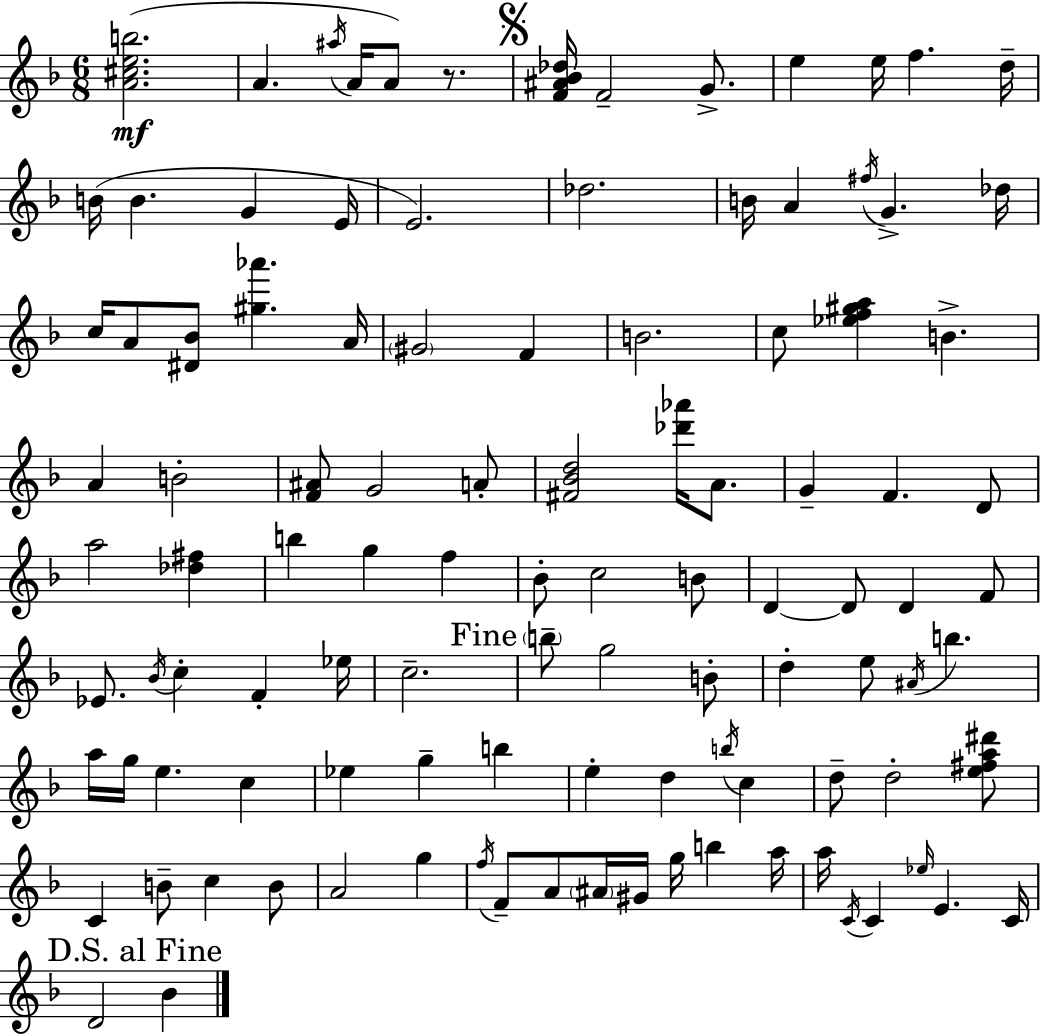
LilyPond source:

{
  \clef treble
  \numericTimeSignature
  \time 6/8
  \key f \major
  <a' cis'' e'' b''>2.(\mf | a'4. \acciaccatura { ais''16 } a'16 a'8) r8. | \mark \markup { \musicglyph "scripts.segno" } <f' ais' bes' des''>16 f'2-- g'8.-> | e''4 e''16 f''4. d''16-- | \break b'16( b'4. g'4 e'16 | e'2.) | des''2. | b'16 a'4 \acciaccatura { fis''16 } g'4.-> des''16 | \break c''16 a'8 <dis' bes'>8 <gis'' aes'''>4. a'16 | \parenthesize gis'2 f'4 | b'2. | c''8 <ees'' f'' gis'' a''>4 b'4.-> | \break a'4 b'2-. | <f' ais'>8 g'2 a'8-. | <fis' bes' d''>2 <des''' aes'''>16 a'8. | g'4-- f'4. d'8 | \break a''2 <des'' fis''>4 | b''4 g''4 f''4 | bes'8-. c''2 b'8 | d'4~ d'8 d'4 f'8 | \break ees'8. \acciaccatura { bes'16 } c''4-. f'4-. ees''16 | c''2.-- | \once \override Score.RehearsalMark.break-visibility = #begin-of-line-invisible \once \override Score.RehearsalMark.self-alignment-X = #RIGHT \mark "Fine" \parenthesize b''8-- g''2 b'8-. | d''4-. e''8 \acciaccatura { ais'16 } b''4. | \break a''16 g''16 e''4. c''4 | ees''4 g''4-- b''4 | e''4-. d''4 \acciaccatura { b''16 } c''4 | d''8-- d''2-. <e'' fis'' a'' dis'''>8 | \break c'4 b'8-- c''4 b'8 | a'2 g''4 | \acciaccatura { f''16 } f'8-- a'8 \parenthesize ais'16 gis'16 g''16 b''4 a''16 | a''16 \acciaccatura { c'16 } c'4 \grace { ees''16 } e'4. c'16 | \break d'2 bes'4 | \once \override Score.RehearsalMark.break-visibility = #begin-of-line-invisible \once \override Score.RehearsalMark.self-alignment-X = #RIGHT \mark "D.S. al Fine" \bar "|."
}